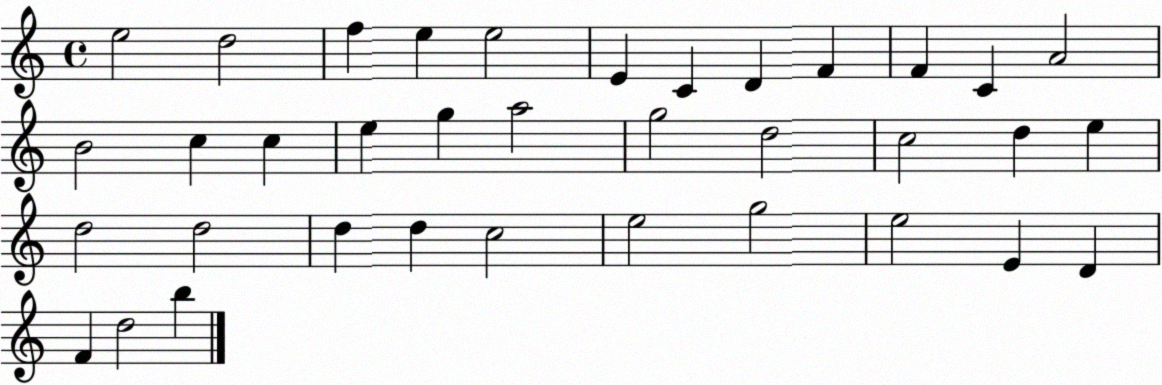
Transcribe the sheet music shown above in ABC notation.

X:1
T:
M:C
L:1/8
K:C
e4 d4 | f2 e2 e4 | E2 C2 D2 F2 | F2 C2 A4 |
B4 c2 c2 | e2 g2 a4 | g4 d4 | c4 d2 e2 |
d4 d4 | d2 d2 c4 | e4 g4 | e4 E2 D2 |
F2 d4 b2 |]